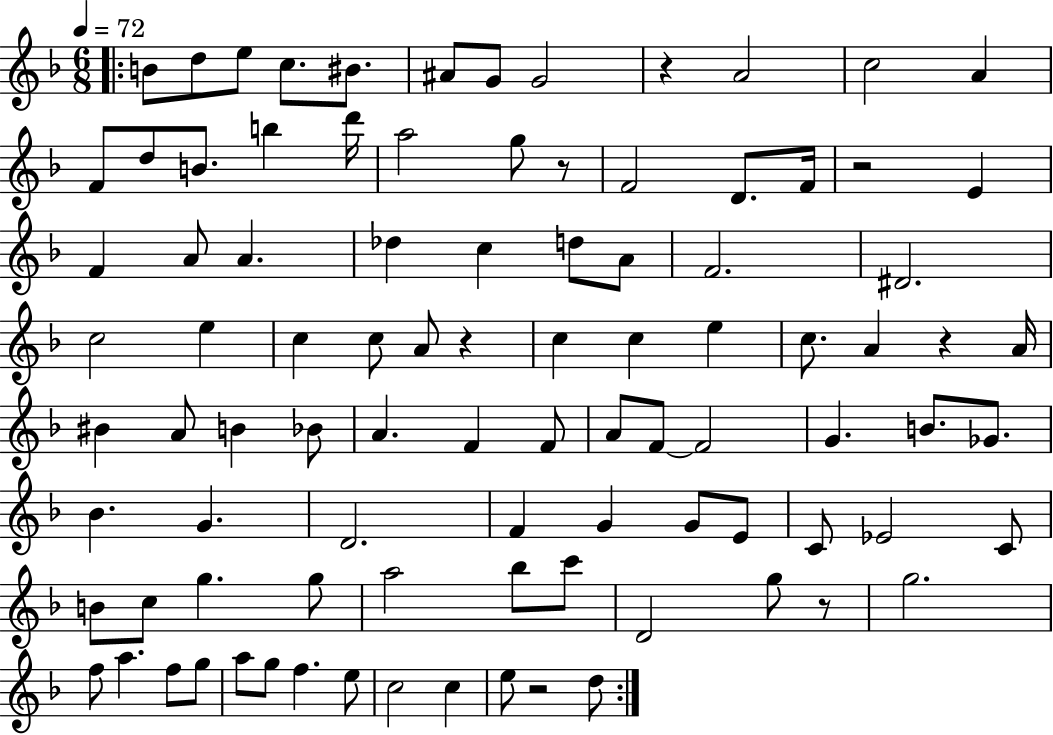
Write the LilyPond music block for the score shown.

{
  \clef treble
  \numericTimeSignature
  \time 6/8
  \key f \major
  \tempo 4 = 72
  \repeat volta 2 { \bar ".|:" b'8 d''8 e''8 c''8. bis'8. | ais'8 g'8 g'2 | r4 a'2 | c''2 a'4 | \break f'8 d''8 b'8. b''4 d'''16 | a''2 g''8 r8 | f'2 d'8. f'16 | r2 e'4 | \break f'4 a'8 a'4. | des''4 c''4 d''8 a'8 | f'2. | dis'2. | \break c''2 e''4 | c''4 c''8 a'8 r4 | c''4 c''4 e''4 | c''8. a'4 r4 a'16 | \break bis'4 a'8 b'4 bes'8 | a'4. f'4 f'8 | a'8 f'8~ f'2 | g'4. b'8. ges'8. | \break bes'4. g'4. | d'2. | f'4 g'4 g'8 e'8 | c'8 ees'2 c'8 | \break b'8 c''8 g''4. g''8 | a''2 bes''8 c'''8 | d'2 g''8 r8 | g''2. | \break f''8 a''4. f''8 g''8 | a''8 g''8 f''4. e''8 | c''2 c''4 | e''8 r2 d''8 | \break }
}